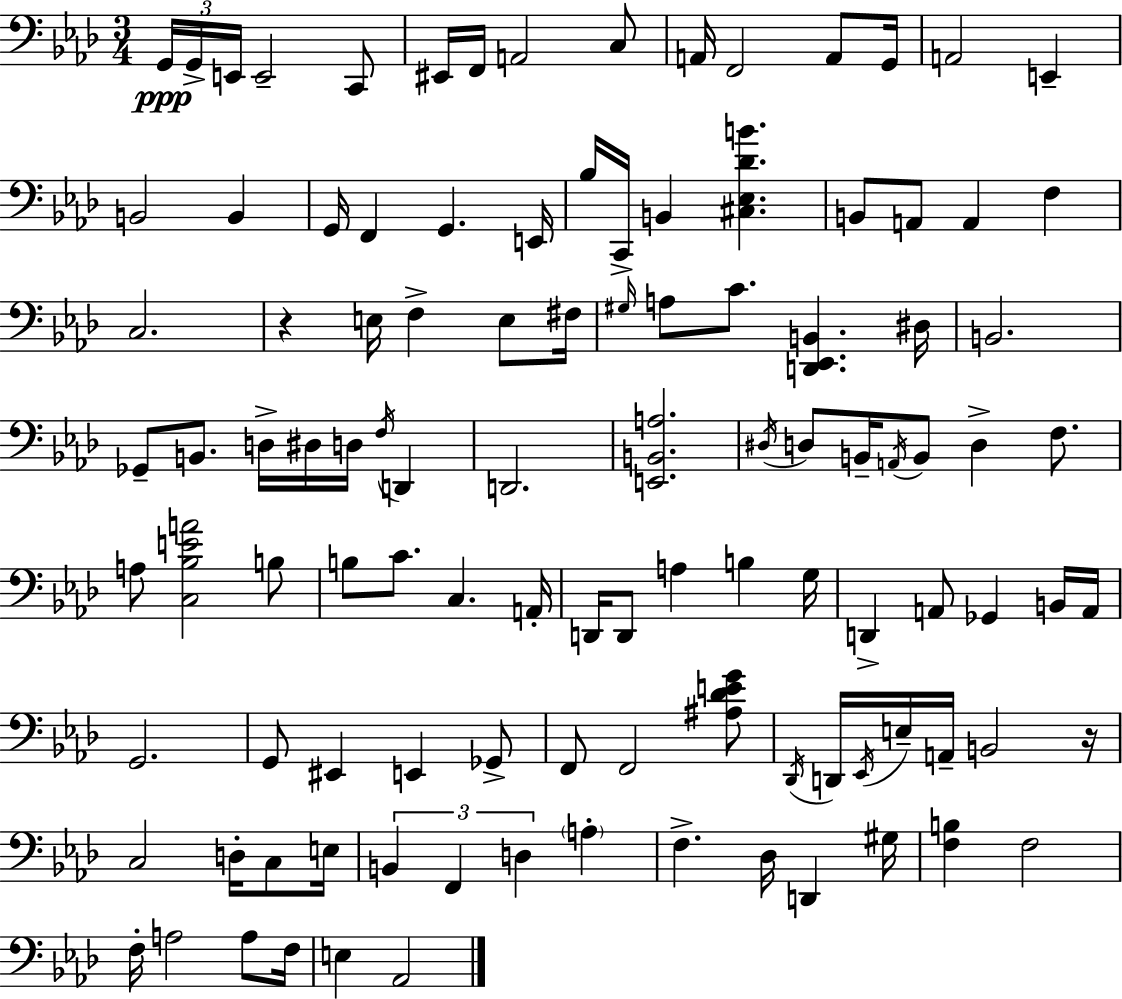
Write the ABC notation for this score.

X:1
T:
M:3/4
L:1/8
K:Fm clef=bass
(3!ppp!G,,/2 !accent!G,,/2 =E,,/2 !tenuto!=E,,4 C,, | ^E,,/2 F,,/2 =A,,4 C, | =A,,/2 F,,4 =A,, G,,/2 | =A,,4 !tenuto!=E,,2 |
=B,,4 =B,,2 | G,,/2 F,,2 G,,3 =E,,/2 | B,/2 !accent!C,,/2 =B,,2 [^C,E,D=B]3 | =B,, =A,, =A,,2 F,2 |
C,6 | z2 =E,/2 !accent!F,2 =E, ^F,/2 | {^G,/2} =A, C3/2 [=D,,E,,=B,,]3 ^D,/2 | =B,,6 |
!tenuto!_G,, =B,,3/2 !accent!=D,/2 ^D,/2 =D,/2 {/F,/2} =D,,2 | =D,,6 | [=E,,=B,,=A,]6 | {/^D,/2} =D, !tenuto!=B,,/2 {/=A,,/2} =B,, !accent!=D,2 F,3/2 |
=A, [C,B,=E=A]4 =B, | =B, C3/2 C,3 .=A,,/2 | =D,,/2 =D,, =A,2 =B,2 G,/2 | !accent!=D,,2 =A,, _G,,2 =B,,/2 =A,,/2 |
G,,6 | G,, ^E,,2 =E,,2 !accent!_G,, | F,, F,,4 [^A,D=EG] | {/D,,/2} =D,,/2 {/E,,/2} !tenuto!=E,/2 !tenuto!=A,,/2 =B,,4 z/2 |
C,4 .=D,/2 C, =E,/2 | (3=B,,2 F,,2 =D,2 .=A,2 | !accent!F,3 D,/2 =D,,2 ^G,/2 | [F,=B,]2 F,4 |
.F,/2 =A,4 =A, F,/2 | =E,2 A,,4 |]